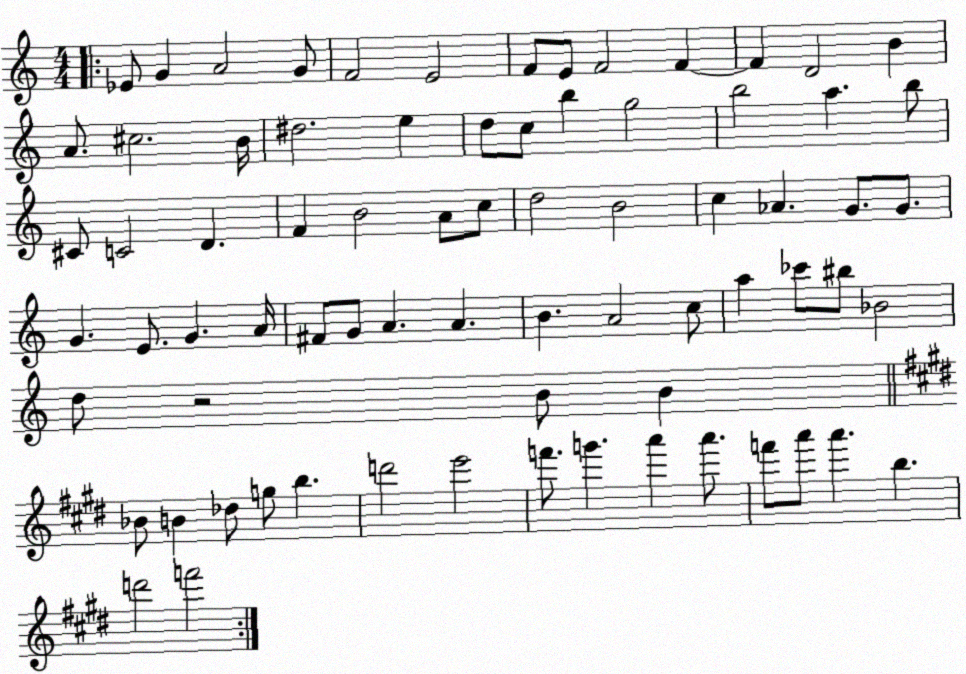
X:1
T:
M:4/4
L:1/8
K:C
|: _E G2 A4 G | F4 E4 | F E F4 F2- | F2 D4 B2 |
A3/2 ^c6 B/2 | ^d6 e2 | d c b2 g4 | b4 a3 b |
^C =C4 D3 | F2 B4 A c | d4 B4 | c2 _A3 G3/2 G3/2 |
G3 E3/2 G3 A/2 | ^F G A3 A3 | B3 A4 c | a2 _c' ^b _B4 |
d z4 B B2 ||
K:E
_B =B2 _d =g =b3 | =d'4 e'4 | =f'3/2 =g'3 a'2 a'3/2 | =f' a' a'3 b3 |
=d'4 =f'4 :|